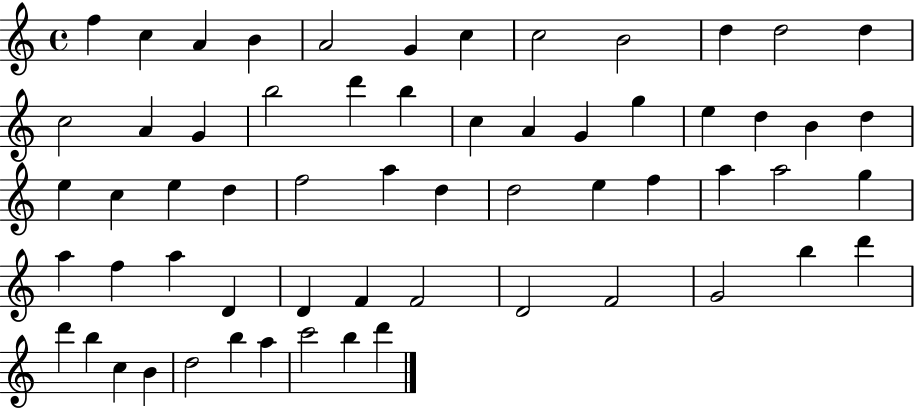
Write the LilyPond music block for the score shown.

{
  \clef treble
  \time 4/4
  \defaultTimeSignature
  \key c \major
  f''4 c''4 a'4 b'4 | a'2 g'4 c''4 | c''2 b'2 | d''4 d''2 d''4 | \break c''2 a'4 g'4 | b''2 d'''4 b''4 | c''4 a'4 g'4 g''4 | e''4 d''4 b'4 d''4 | \break e''4 c''4 e''4 d''4 | f''2 a''4 d''4 | d''2 e''4 f''4 | a''4 a''2 g''4 | \break a''4 f''4 a''4 d'4 | d'4 f'4 f'2 | d'2 f'2 | g'2 b''4 d'''4 | \break d'''4 b''4 c''4 b'4 | d''2 b''4 a''4 | c'''2 b''4 d'''4 | \bar "|."
}